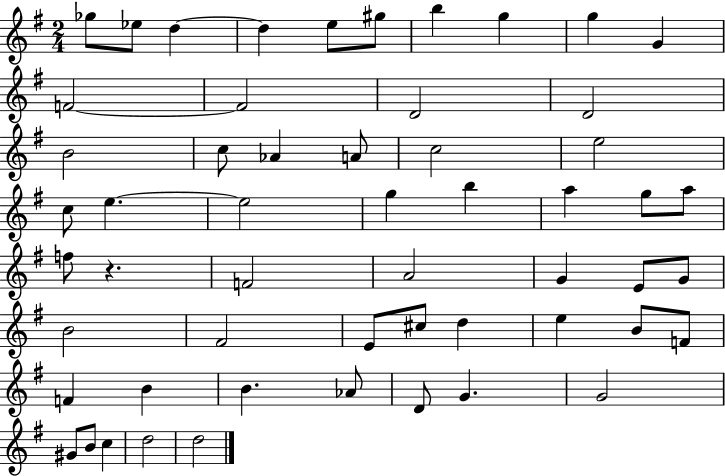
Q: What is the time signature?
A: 2/4